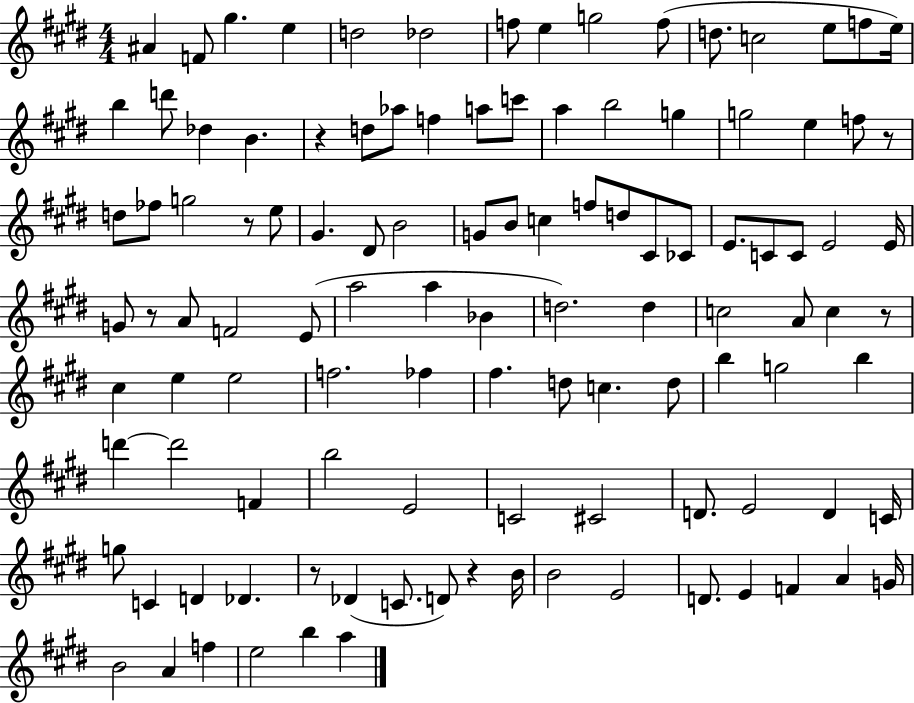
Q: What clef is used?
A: treble